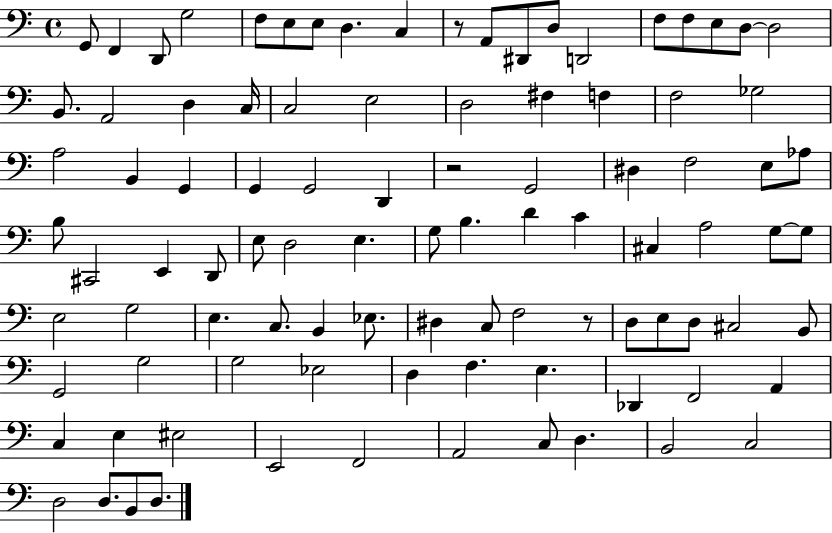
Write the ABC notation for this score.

X:1
T:
M:C
L:1/8
K:C clef=bass
G,, F,,2 D,, G,4 | F, E, E, D,3 C,2 | z A,, ^D,, =D, =D,,4 | F, F, E, D,- D,4 |
B,,3/2 A,,4 D,2 C,/2 | C,4 E,4 | D,4 ^F,2 =F,2 | F,4 _G,4 |
A,4 B,,2 G,,2 | G,,2 G,,4 D,,2 | z4 G,,4 | ^D,2 F,4 E, _A, |
B, ^C,,4 E,,2 D,, | E, D,4 E,3 | G, B,3 D2 C2 | ^C,2 A,4 G,- G, |
E,4 G,4 | E,3 C,3/2 B,,2 _E,3/2 | ^D,2 C, F,4 z | D, E, D, ^C,4 B,, |
G,,4 G,4 | G,4 _E,4 | D,2 F,3 E,3 | _D,,2 F,,4 A,,2 |
C,2 E,2 ^E,4 | E,,4 F,,4 | A,,4 C, D,3 | B,,4 C,4 |
D,4 D,3/2 B,, D,3/2 |]